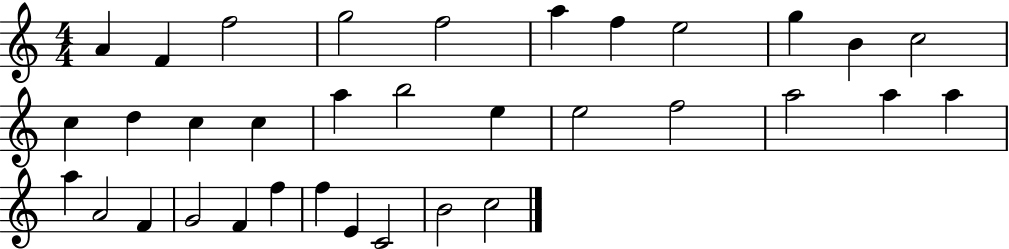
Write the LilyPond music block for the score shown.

{
  \clef treble
  \numericTimeSignature
  \time 4/4
  \key c \major
  a'4 f'4 f''2 | g''2 f''2 | a''4 f''4 e''2 | g''4 b'4 c''2 | \break c''4 d''4 c''4 c''4 | a''4 b''2 e''4 | e''2 f''2 | a''2 a''4 a''4 | \break a''4 a'2 f'4 | g'2 f'4 f''4 | f''4 e'4 c'2 | b'2 c''2 | \break \bar "|."
}